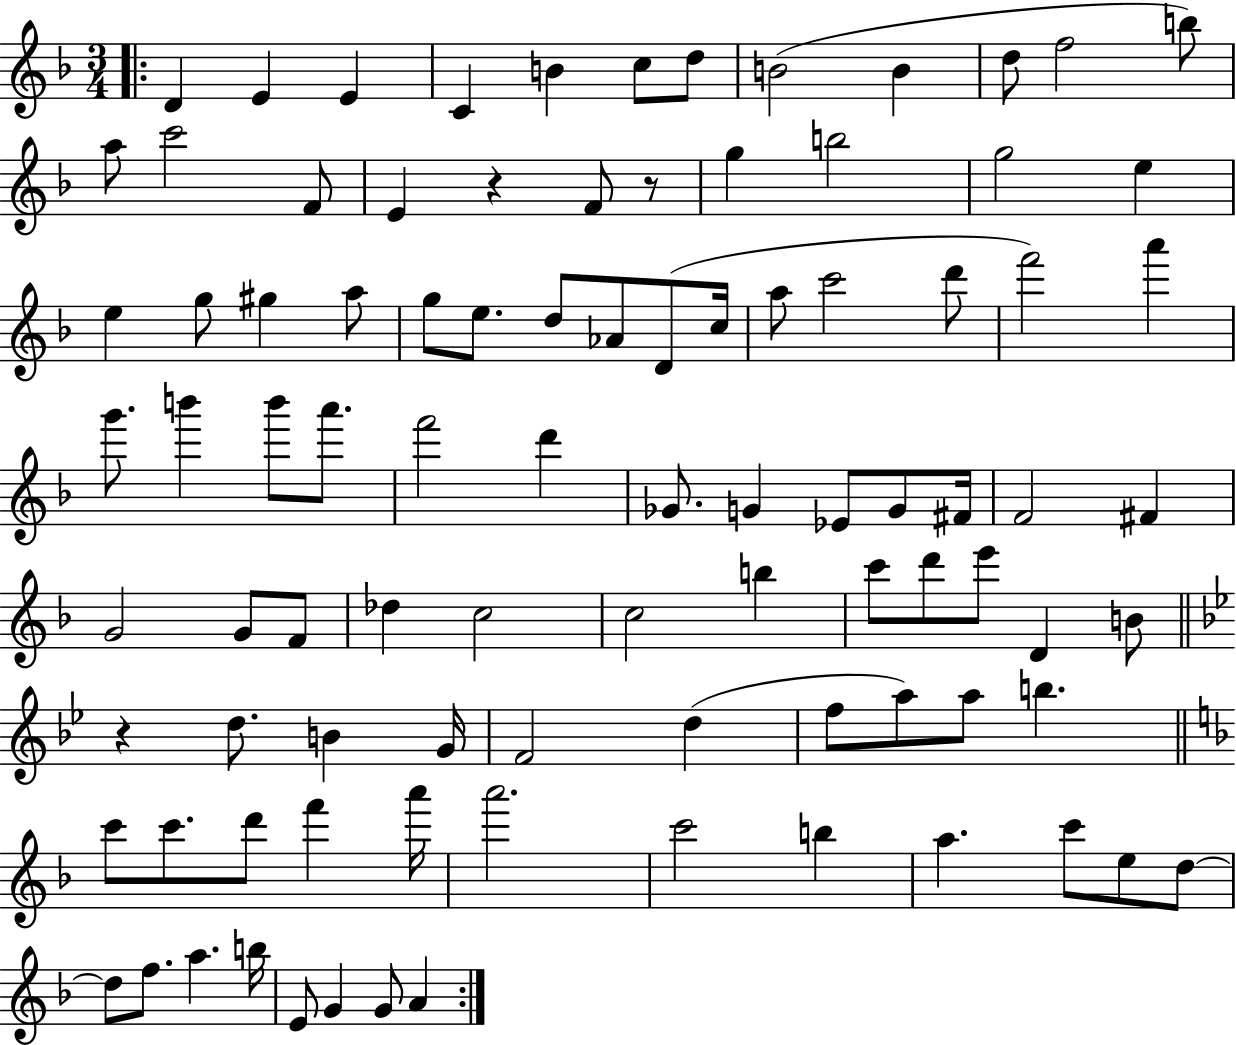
D4/q E4/q E4/q C4/q B4/q C5/e D5/e B4/h B4/q D5/e F5/h B5/e A5/e C6/h F4/e E4/q R/q F4/e R/e G5/q B5/h G5/h E5/q E5/q G5/e G#5/q A5/e G5/e E5/e. D5/e Ab4/e D4/e C5/s A5/e C6/h D6/e F6/h A6/q G6/e. B6/q B6/e A6/e. F6/h D6/q Gb4/e. G4/q Eb4/e G4/e F#4/s F4/h F#4/q G4/h G4/e F4/e Db5/q C5/h C5/h B5/q C6/e D6/e E6/e D4/q B4/e R/q D5/e. B4/q G4/s F4/h D5/q F5/e A5/e A5/e B5/q. C6/e C6/e. D6/e F6/q A6/s A6/h. C6/h B5/q A5/q. C6/e E5/e D5/e D5/e F5/e. A5/q. B5/s E4/e G4/q G4/e A4/q